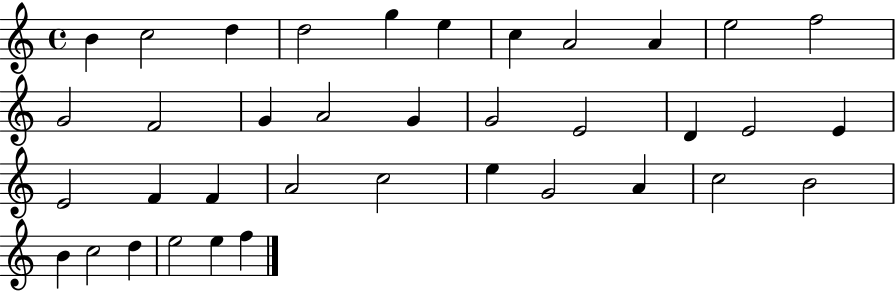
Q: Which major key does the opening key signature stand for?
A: C major